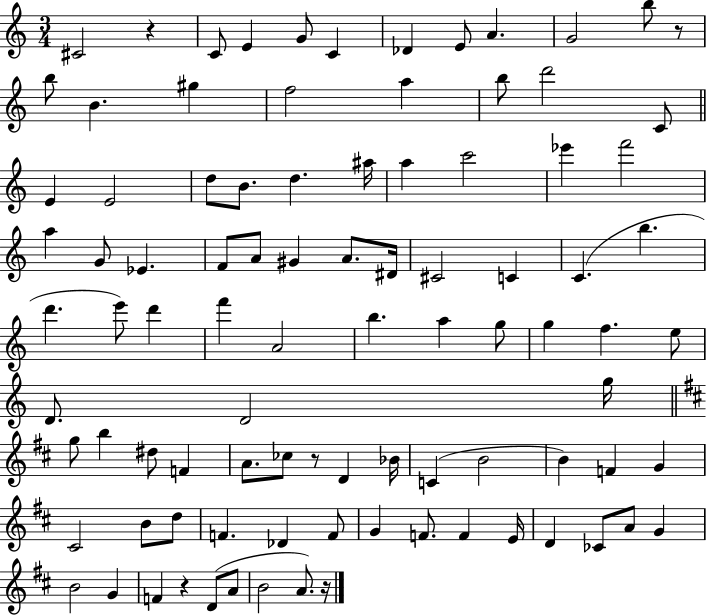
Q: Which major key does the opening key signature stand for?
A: C major